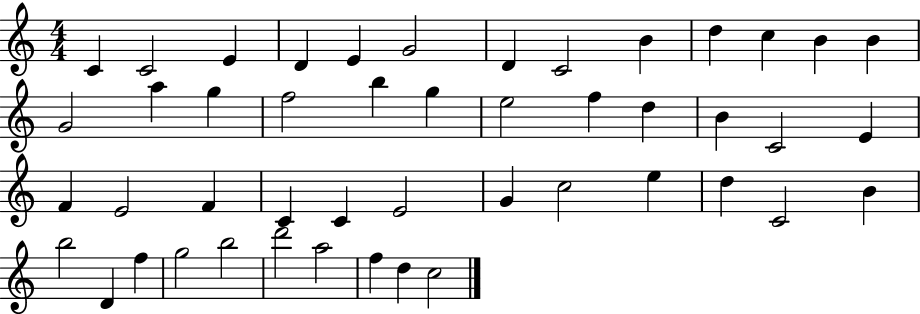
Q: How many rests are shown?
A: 0